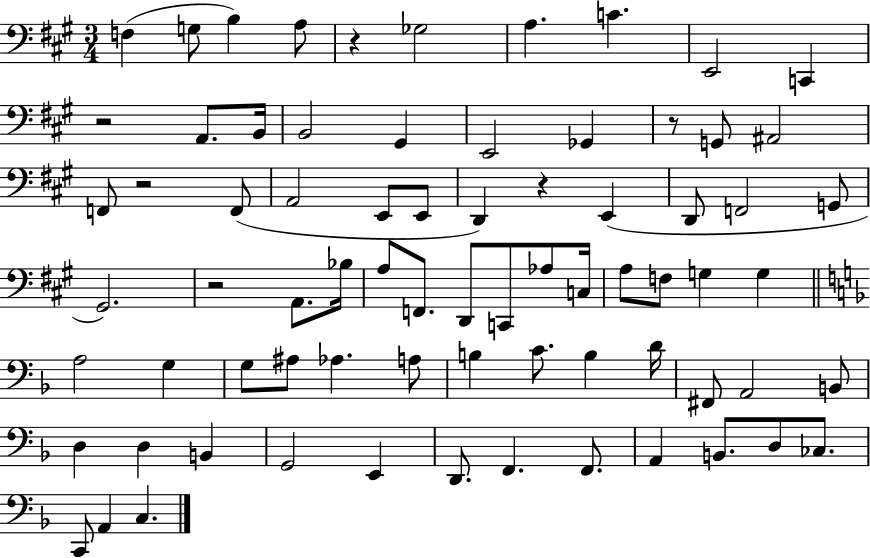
F3/q G3/e B3/q A3/e R/q Gb3/h A3/q. C4/q. E2/h C2/q R/h A2/e. B2/s B2/h G#2/q E2/h Gb2/q R/e G2/e A#2/h F2/e R/h F2/e A2/h E2/e E2/e D2/q R/q E2/q D2/e F2/h G2/e G#2/h. R/h A2/e. Bb3/s A3/e F2/e. D2/e C2/e Ab3/e C3/s A3/e F3/e G3/q G3/q A3/h G3/q G3/e A#3/e Ab3/q. A3/e B3/q C4/e. B3/q D4/s F#2/e A2/h B2/e D3/q D3/q B2/q G2/h E2/q D2/e. F2/q. F2/e. A2/q B2/e. D3/e Cb3/e. C2/e A2/q C3/q.